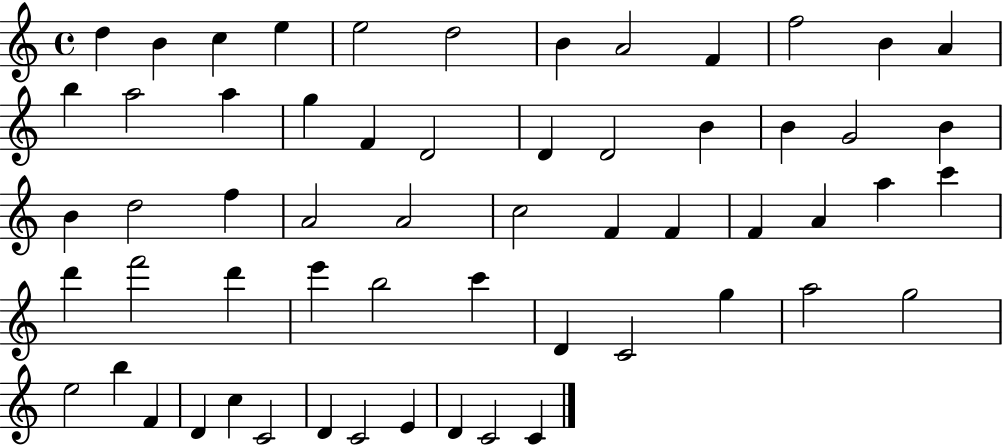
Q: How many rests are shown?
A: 0